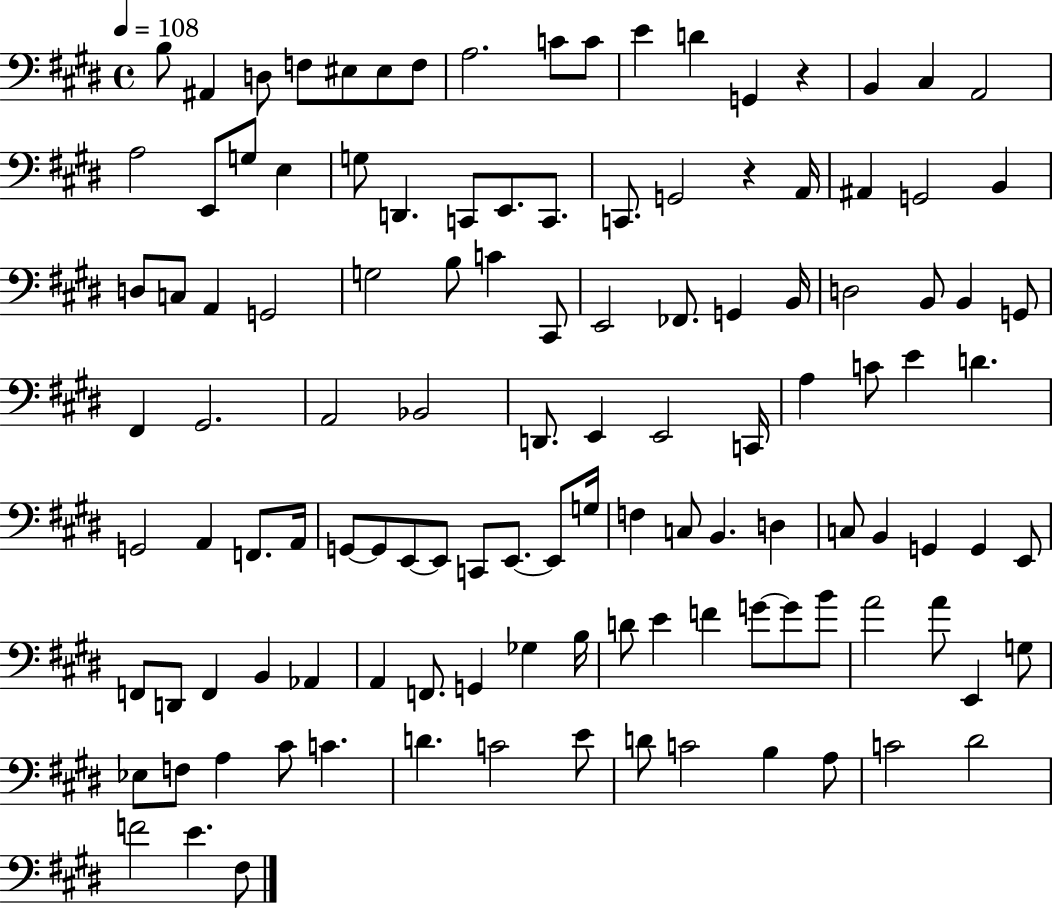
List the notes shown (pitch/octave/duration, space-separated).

B3/e A#2/q D3/e F3/e E#3/e E#3/e F3/e A3/h. C4/e C4/e E4/q D4/q G2/q R/q B2/q C#3/q A2/h A3/h E2/e G3/e E3/q G3/e D2/q. C2/e E2/e. C2/e. C2/e. G2/h R/q A2/s A#2/q G2/h B2/q D3/e C3/e A2/q G2/h G3/h B3/e C4/q C#2/e E2/h Fb2/e. G2/q B2/s D3/h B2/e B2/q G2/e F#2/q G#2/h. A2/h Bb2/h D2/e. E2/q E2/h C2/s A3/q C4/e E4/q D4/q. G2/h A2/q F2/e. A2/s G2/e G2/e E2/e E2/e C2/e E2/e. E2/e G3/s F3/q C3/e B2/q. D3/q C3/e B2/q G2/q G2/q E2/e F2/e D2/e F2/q B2/q Ab2/q A2/q F2/e. G2/q Gb3/q B3/s D4/e E4/q F4/q G4/e G4/e B4/e A4/h A4/e E2/q G3/e Eb3/e F3/e A3/q C#4/e C4/q. D4/q. C4/h E4/e D4/e C4/h B3/q A3/e C4/h D#4/h F4/h E4/q. F#3/e